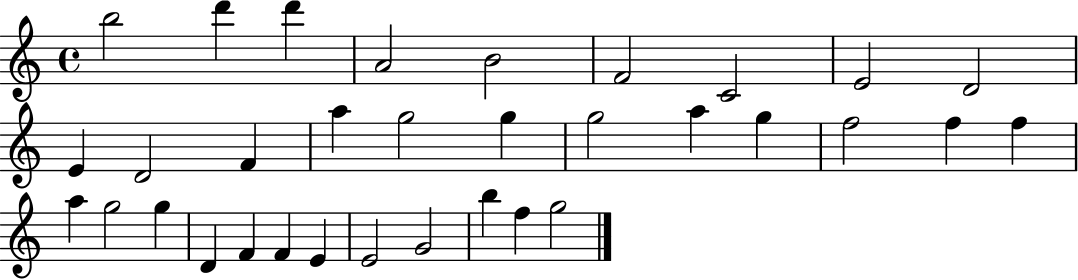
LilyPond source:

{
  \clef treble
  \time 4/4
  \defaultTimeSignature
  \key c \major
  b''2 d'''4 d'''4 | a'2 b'2 | f'2 c'2 | e'2 d'2 | \break e'4 d'2 f'4 | a''4 g''2 g''4 | g''2 a''4 g''4 | f''2 f''4 f''4 | \break a''4 g''2 g''4 | d'4 f'4 f'4 e'4 | e'2 g'2 | b''4 f''4 g''2 | \break \bar "|."
}